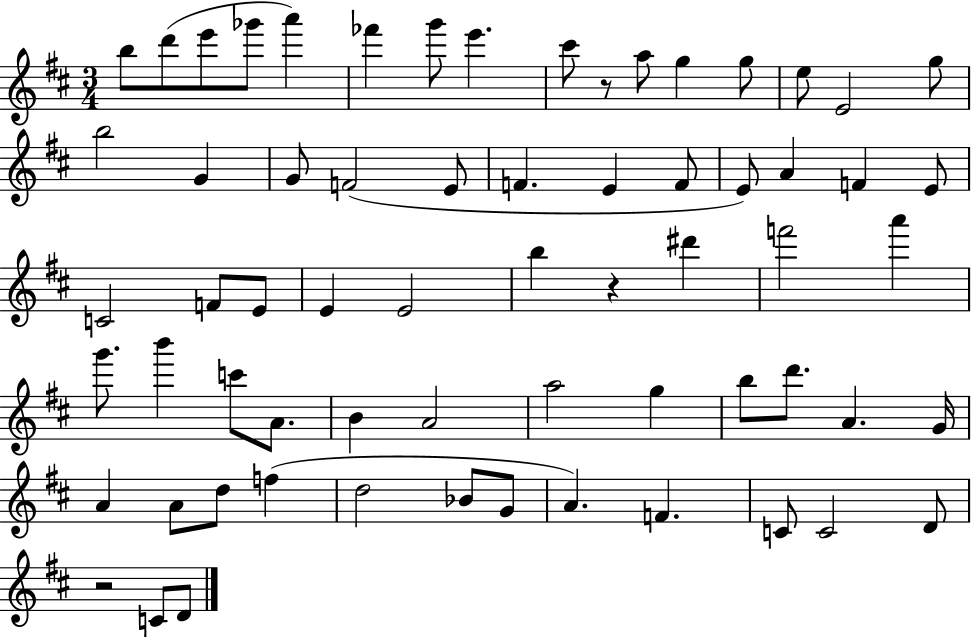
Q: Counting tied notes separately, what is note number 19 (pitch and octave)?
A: F4